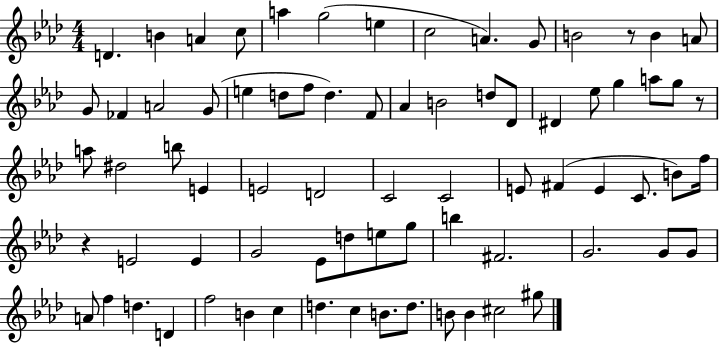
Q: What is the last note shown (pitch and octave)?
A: G#5